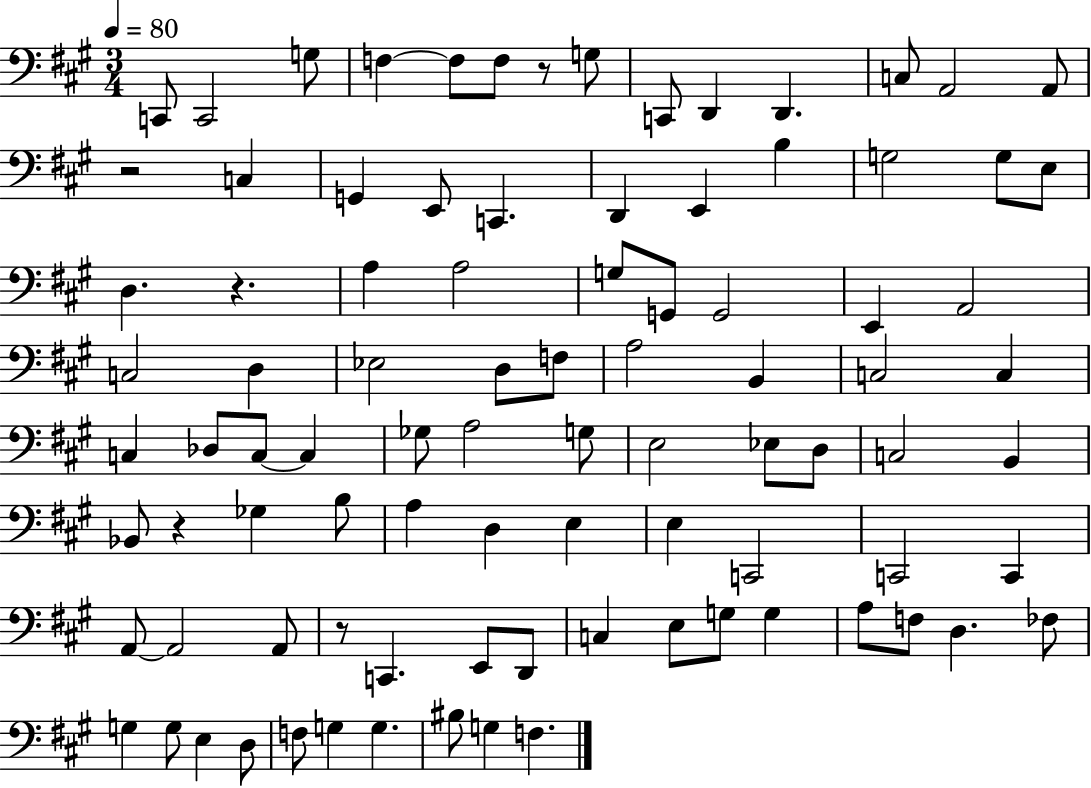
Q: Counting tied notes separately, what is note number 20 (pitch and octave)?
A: B3